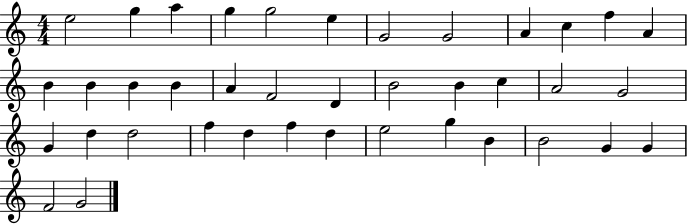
X:1
T:
M:4/4
L:1/8
K:C
e4 g2 a2 | g2 g4 e2 | G4 G4 | A2 c2 f2 A2 |
B2 B2 B2 B2 | A2 F4 D2 | B4 B2 c2 | A4 G4 |
G2 d2 d4 | f2 d2 f2 d2 | e4 g2 B2 | B4 G2 G2 |
F4 G4 |]